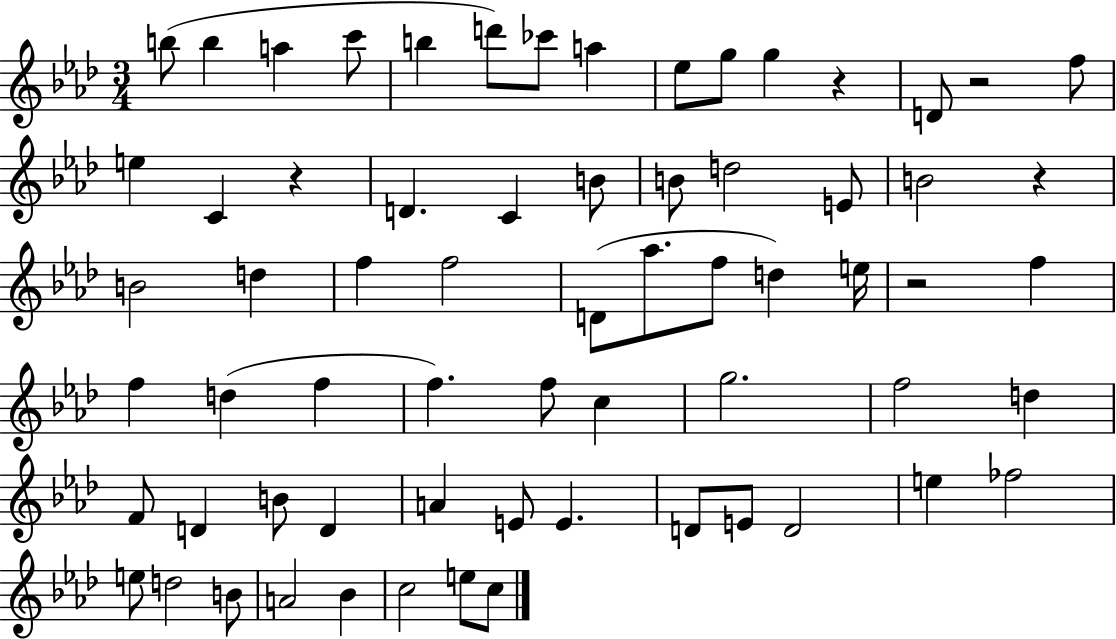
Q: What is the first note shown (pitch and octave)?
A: B5